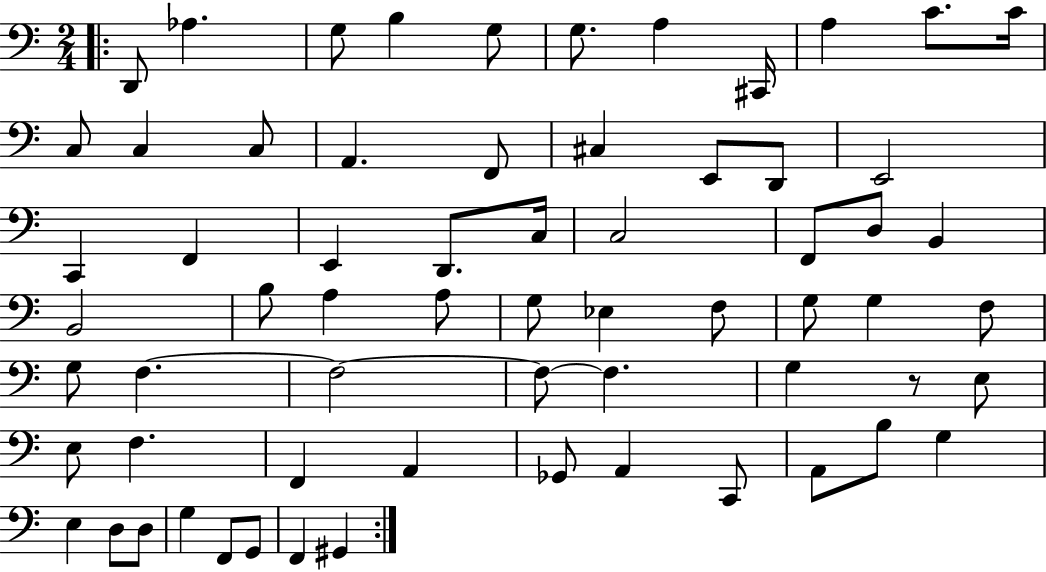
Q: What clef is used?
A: bass